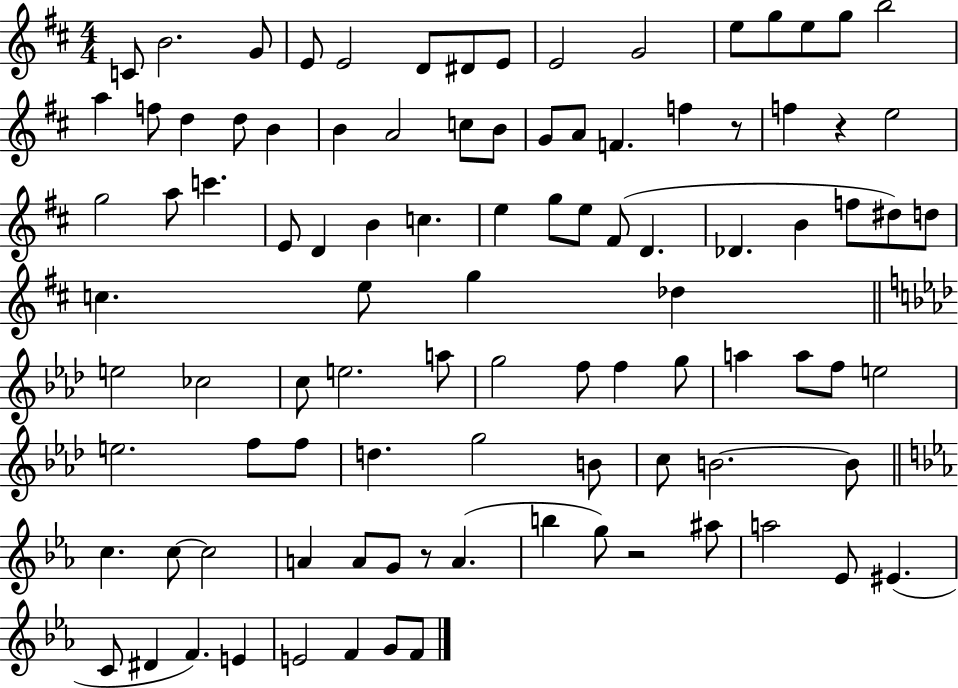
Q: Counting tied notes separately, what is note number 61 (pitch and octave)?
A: A5